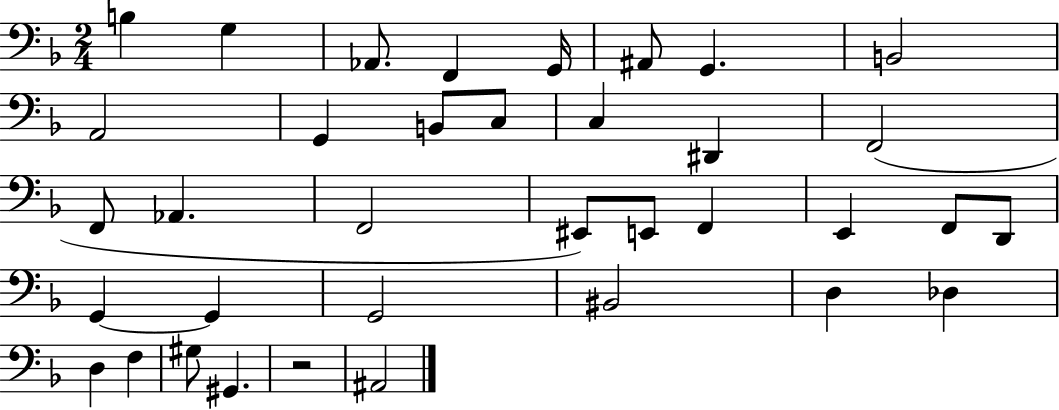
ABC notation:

X:1
T:
M:2/4
L:1/8
K:F clef=bass
=B,2 G,2 | _A,,3/2 F,,2 G,,/2 | ^A,, G,,3 | =B,,4 |
A,,4 | G,,2 =B,, C, | C,2 ^D,,2 | (F,,4 |
F,, _A,,3 | F,,4 | ^E,,) =E,, F,,2 | E,,2 F,, D,, |
G,,2- G,,2 | G,,4 | ^B,,4 | D,2 _D,2 |
D,2 F,2 | ^G, ^G,,3 | z4 | ^A,,4 |]